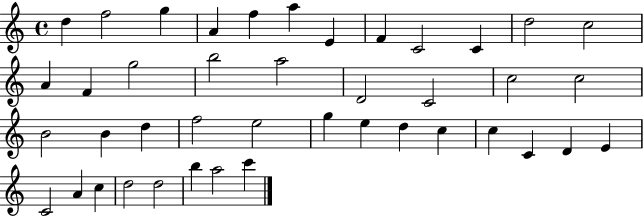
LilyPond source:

{
  \clef treble
  \time 4/4
  \defaultTimeSignature
  \key c \major
  d''4 f''2 g''4 | a'4 f''4 a''4 e'4 | f'4 c'2 c'4 | d''2 c''2 | \break a'4 f'4 g''2 | b''2 a''2 | d'2 c'2 | c''2 c''2 | \break b'2 b'4 d''4 | f''2 e''2 | g''4 e''4 d''4 c''4 | c''4 c'4 d'4 e'4 | \break c'2 a'4 c''4 | d''2 d''2 | b''4 a''2 c'''4 | \bar "|."
}